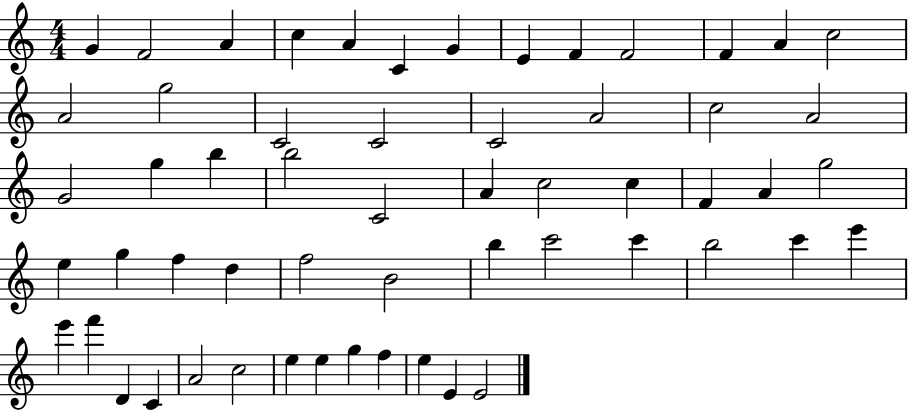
{
  \clef treble
  \numericTimeSignature
  \time 4/4
  \key c \major
  g'4 f'2 a'4 | c''4 a'4 c'4 g'4 | e'4 f'4 f'2 | f'4 a'4 c''2 | \break a'2 g''2 | c'2 c'2 | c'2 a'2 | c''2 a'2 | \break g'2 g''4 b''4 | b''2 c'2 | a'4 c''2 c''4 | f'4 a'4 g''2 | \break e''4 g''4 f''4 d''4 | f''2 b'2 | b''4 c'''2 c'''4 | b''2 c'''4 e'''4 | \break e'''4 f'''4 d'4 c'4 | a'2 c''2 | e''4 e''4 g''4 f''4 | e''4 e'4 e'2 | \break \bar "|."
}